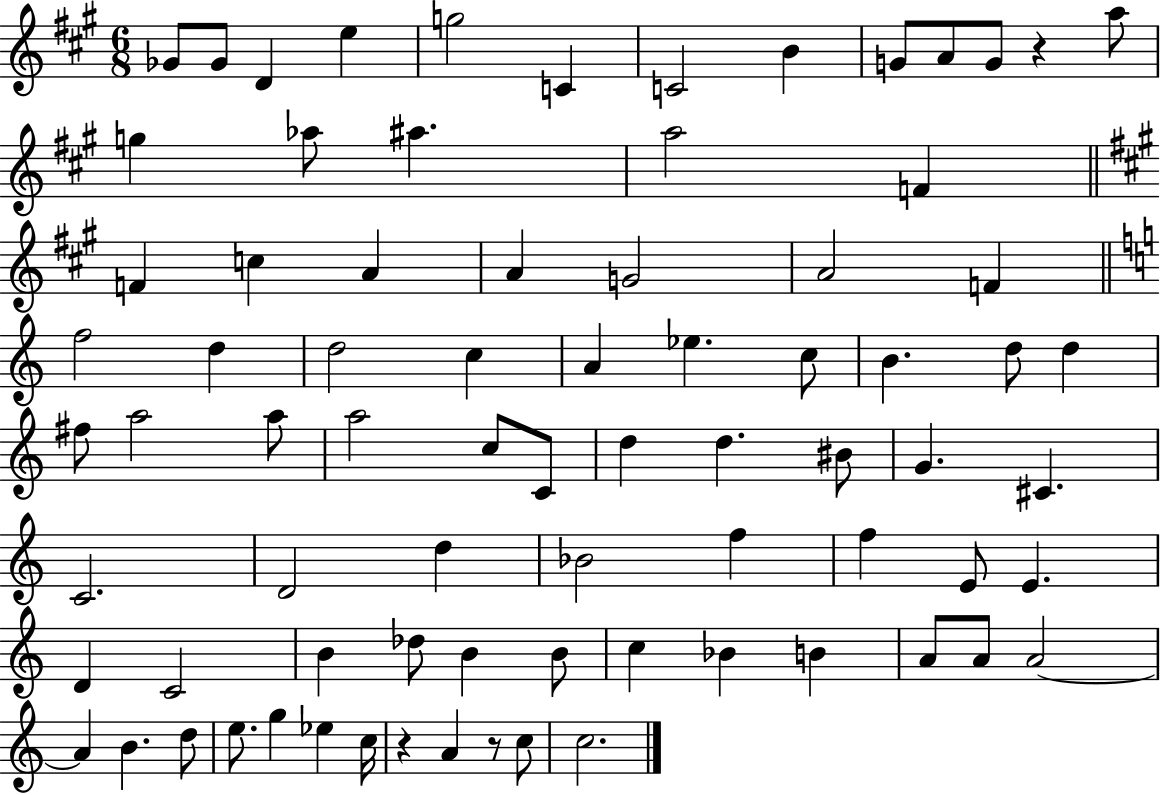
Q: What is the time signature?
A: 6/8